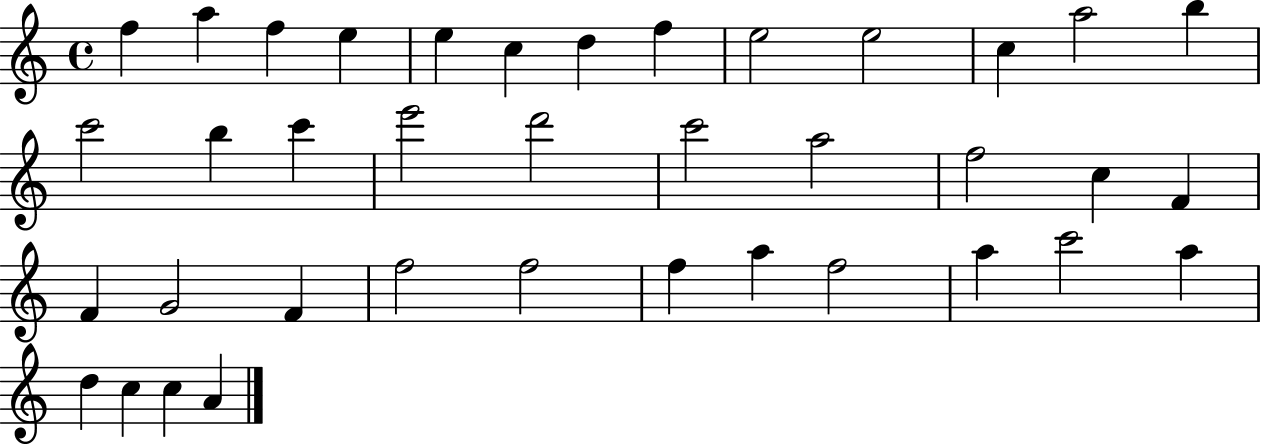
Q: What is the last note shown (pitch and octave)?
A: A4